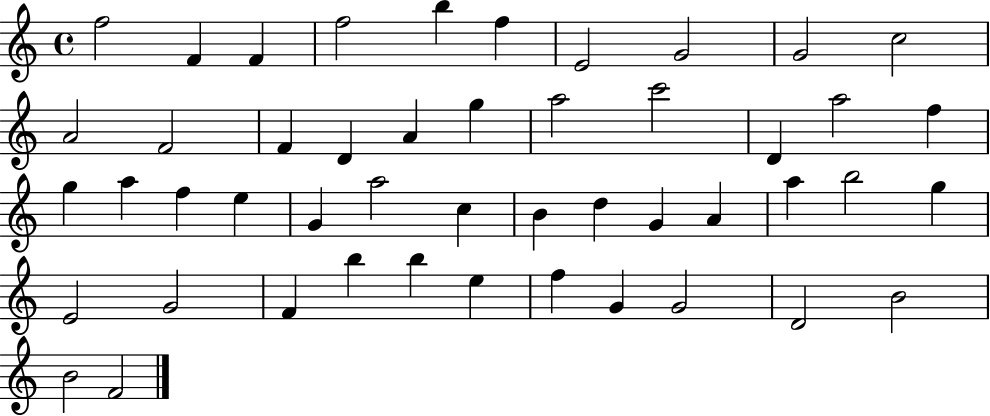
F5/h F4/q F4/q F5/h B5/q F5/q E4/h G4/h G4/h C5/h A4/h F4/h F4/q D4/q A4/q G5/q A5/h C6/h D4/q A5/h F5/q G5/q A5/q F5/q E5/q G4/q A5/h C5/q B4/q D5/q G4/q A4/q A5/q B5/h G5/q E4/h G4/h F4/q B5/q B5/q E5/q F5/q G4/q G4/h D4/h B4/h B4/h F4/h